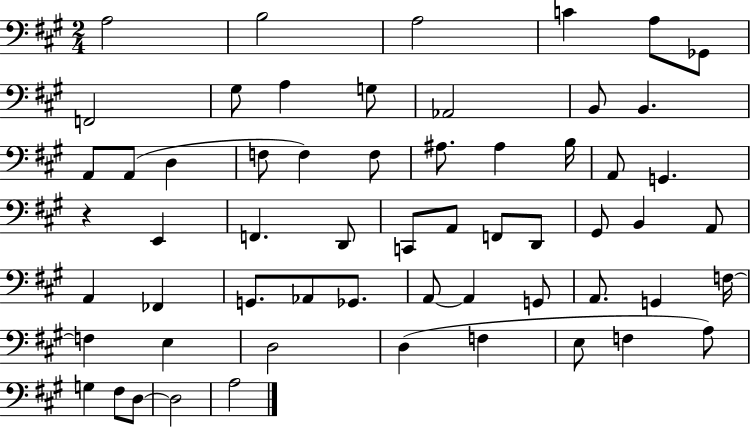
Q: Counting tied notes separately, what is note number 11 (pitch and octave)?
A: Ab2